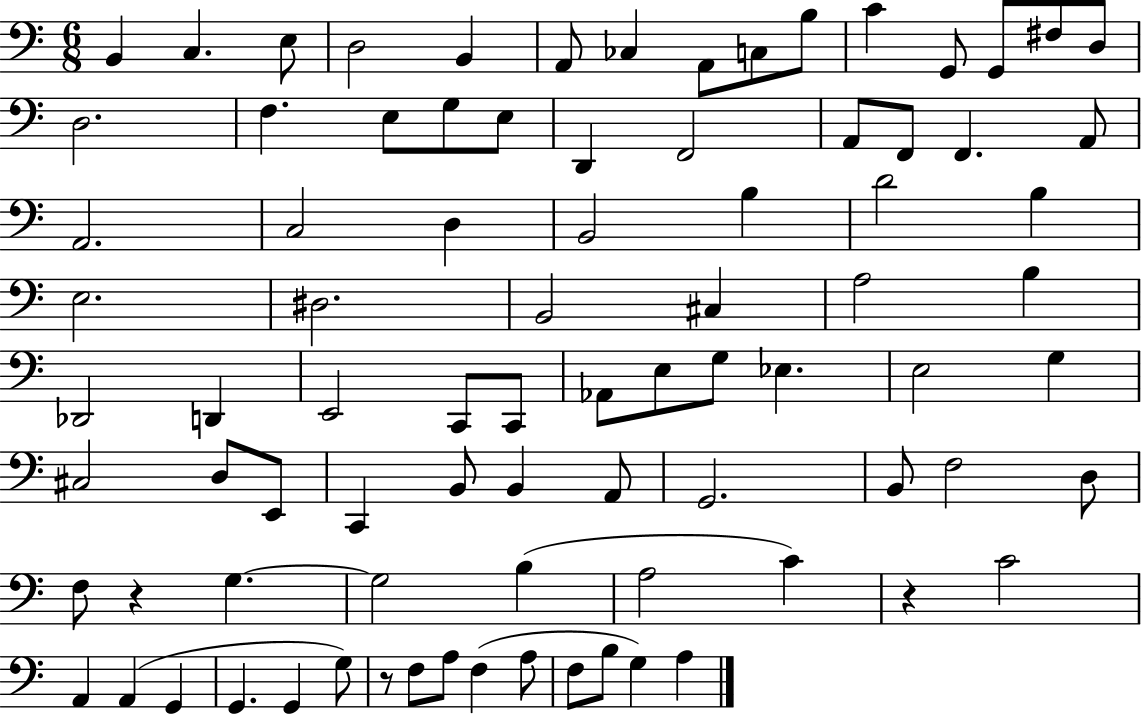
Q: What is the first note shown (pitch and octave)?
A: B2